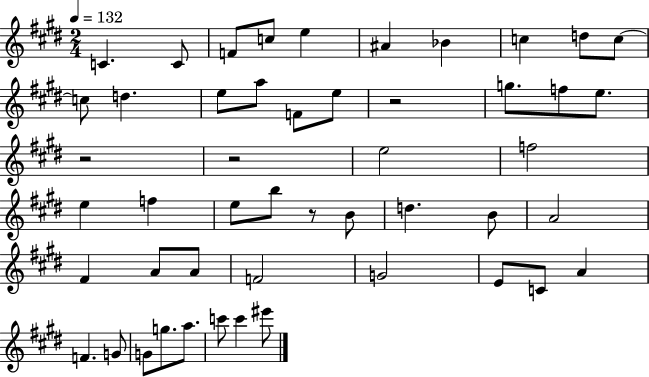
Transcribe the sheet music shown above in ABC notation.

X:1
T:
M:2/4
L:1/8
Q:1/4=132
K:E
=C3 =C | =F =c e2 | ^A2 _B2 | =c2 =d =c- |
=c =d3 | e a =F e | z4 | =g3/2 =f e3/2 |
z4 | z4 | e4 | =f4 |
e2 =f2 | e b z B | =d3 B | A4 |
F2 A A | =F4 | =G4 | E =C A2 |
=F3 =G | =G =g3/2 a3/2 | =c' =c'2 ^e' |]